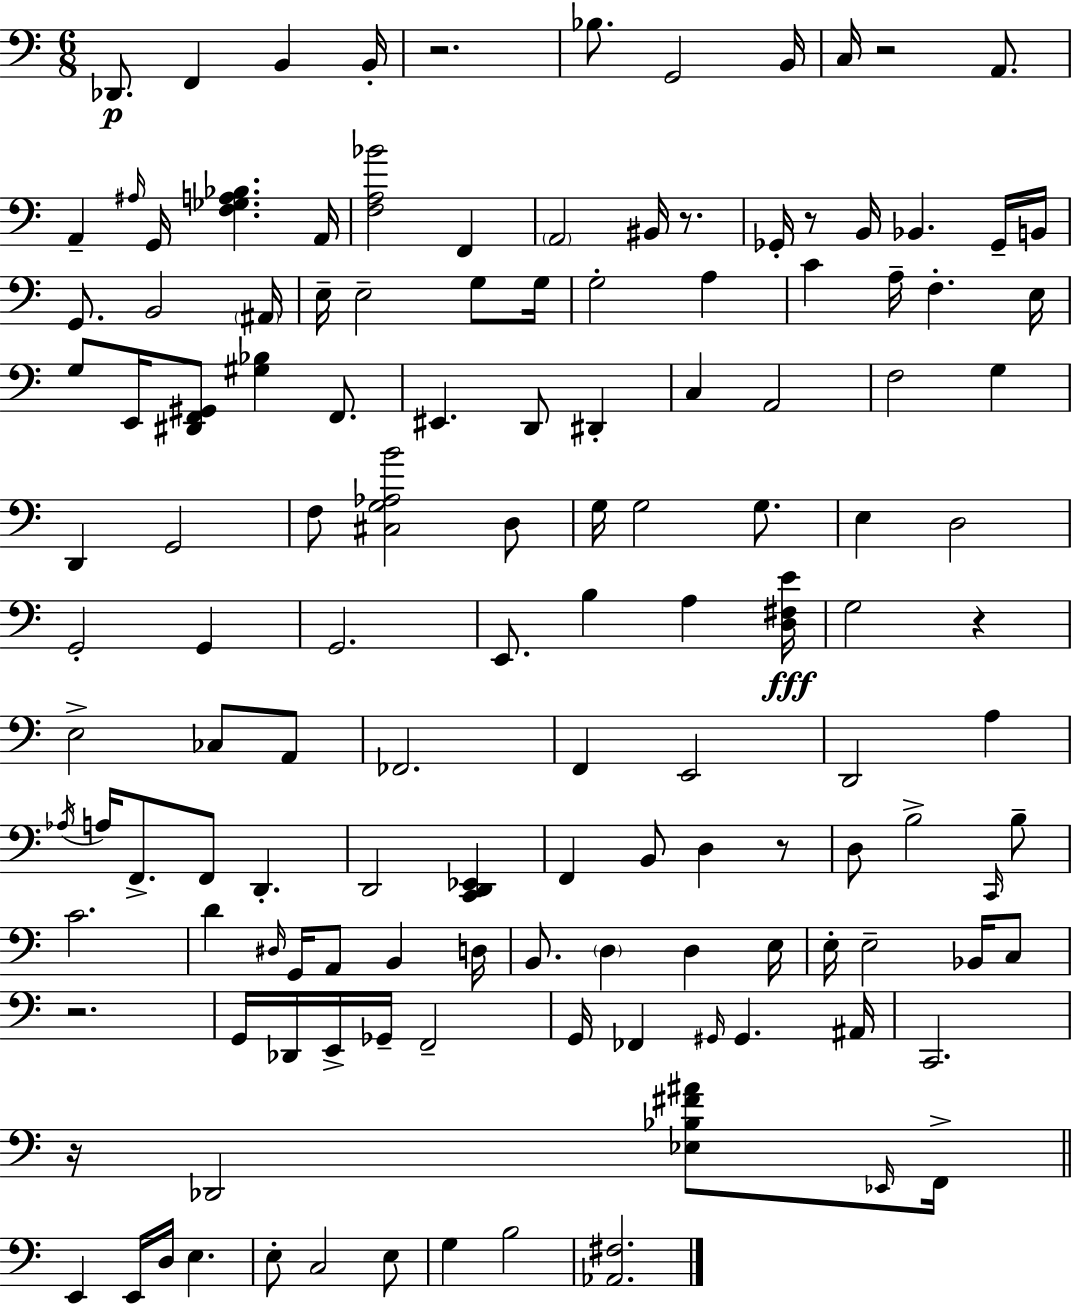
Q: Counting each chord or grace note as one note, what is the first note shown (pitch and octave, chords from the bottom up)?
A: Db2